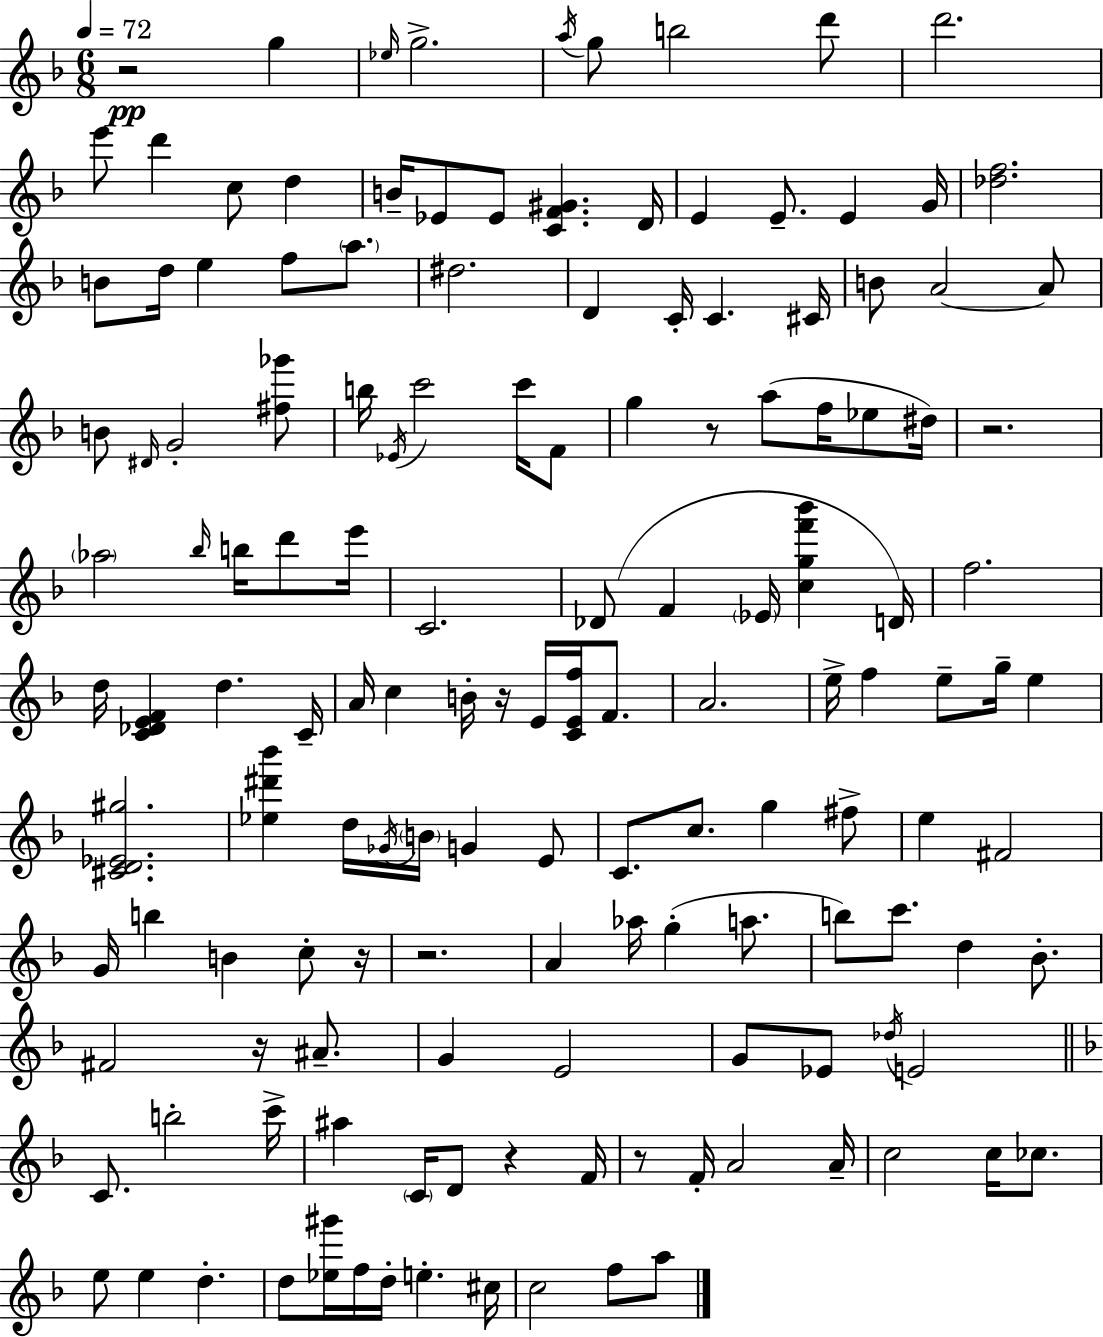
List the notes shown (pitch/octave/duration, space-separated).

R/h G5/q {Eb5/s} G5/h. {A5/s} G5/e B5/h D6/e D6/h. E6/e D6/q C5/e D5/q B4/s Eb4/e Eb4/e [C4,F4,G#4]/q. D4/s E4/q E4/e. E4/q G4/s [Db5,F5]/h. B4/e D5/s E5/q F5/e A5/e. D#5/h. D4/q C4/s C4/q. C#4/s B4/e A4/h A4/e B4/e {D#4/s} G4/h [F#5,Gb6]/e B5/s {Eb4/s} C6/h C6/s F4/e G5/q R/e A5/e F5/s Eb5/e D#5/s R/h. Ab5/h {Bb5/s} B5/s D6/e E6/s C4/h. Db4/e F4/q Eb4/s [C5,G5,F6,Bb6]/q D4/s F5/h. D5/s [C4,Db4,E4,F4]/q D5/q. C4/s A4/s C5/q B4/s R/s E4/s [C4,E4,F5]/s F4/e. A4/h. E5/s F5/q E5/e G5/s E5/q [C#4,D4,Eb4,G#5]/h. [Eb5,D#6,Bb6]/q D5/s {Gb4/s} B4/s G4/q E4/e C4/e. C5/e. G5/q F#5/e E5/q F#4/h G4/s B5/q B4/q C5/e R/s R/h. A4/q Ab5/s G5/q A5/e. B5/e C6/e. D5/q Bb4/e. F#4/h R/s A#4/e. G4/q E4/h G4/e Eb4/e {Db5/s} E4/h C4/e. B5/h C6/s A#5/q C4/s D4/e R/q F4/s R/e F4/s A4/h A4/s C5/h C5/s Cb5/e. E5/e E5/q D5/q. D5/e [Eb5,G#6]/s F5/s D5/s E5/q. C#5/s C5/h F5/e A5/e